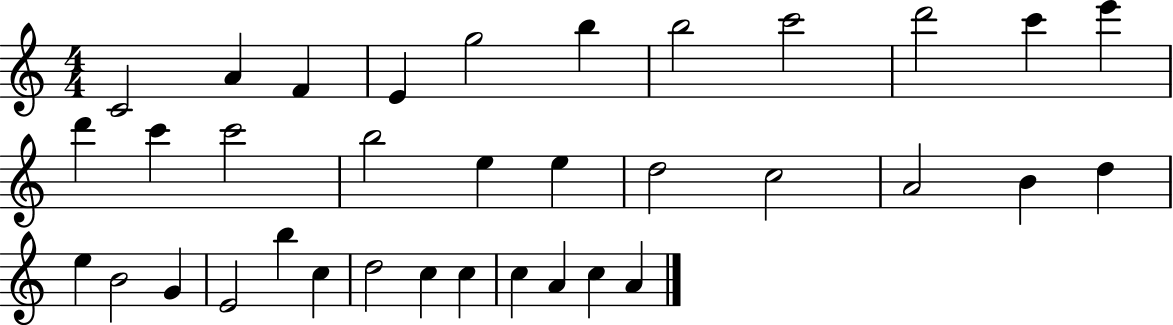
C4/h A4/q F4/q E4/q G5/h B5/q B5/h C6/h D6/h C6/q E6/q D6/q C6/q C6/h B5/h E5/q E5/q D5/h C5/h A4/h B4/q D5/q E5/q B4/h G4/q E4/h B5/q C5/q D5/h C5/q C5/q C5/q A4/q C5/q A4/q